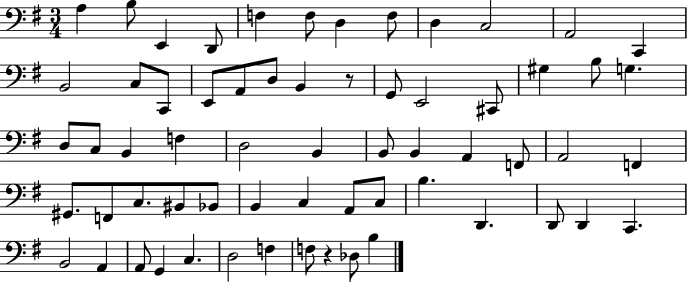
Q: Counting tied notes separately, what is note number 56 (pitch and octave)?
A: C3